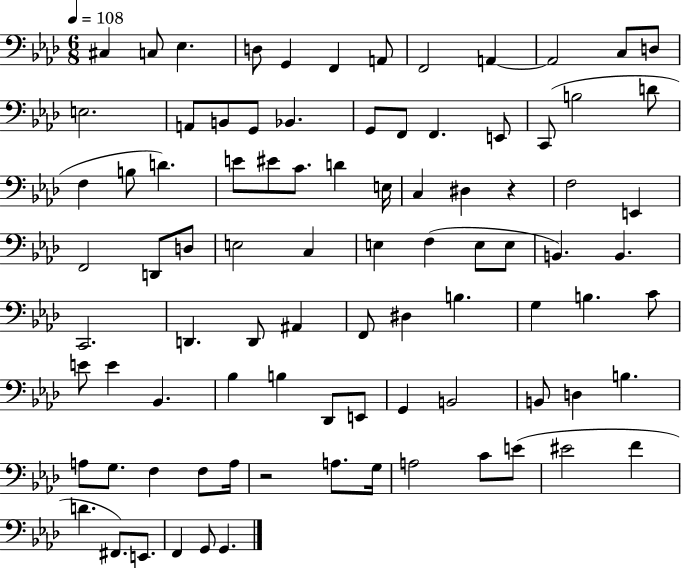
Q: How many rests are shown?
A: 2